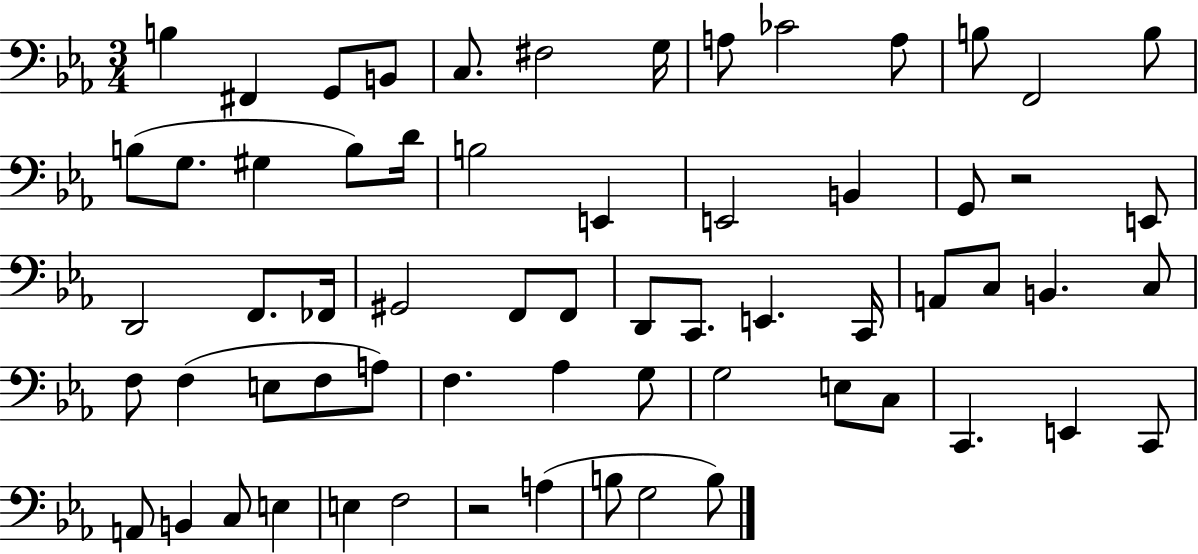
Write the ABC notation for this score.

X:1
T:
M:3/4
L:1/8
K:Eb clef=bass
=B,2 ^F,,2 G,, =B,, | C,3/2 ^F,4 G,/2 | =A, _C4 =A, | =B, F,,4 =B, |
(=B, G,3/2 ^G,2 =B,) D/2 | =B,4 =E,,2 | =E,,4 =B,,2 | G,, z4 =E,, |
D,,4 F,,3/2 _F,,/2 | ^G,,4 F,, F,, | D,, C,,3/2 =E,,3 C,,/2 | =A,, C, =B,,3 C, |
F, (F,2 =E, F, =A,) | F,3 A,2 G, | G,4 =E, C, | C,,3 =E,,2 C,, |
=A,, =B,,2 C, =E,2 | =E,2 F,4 | z4 (=A,2 | =B, G,4 =B,) |]